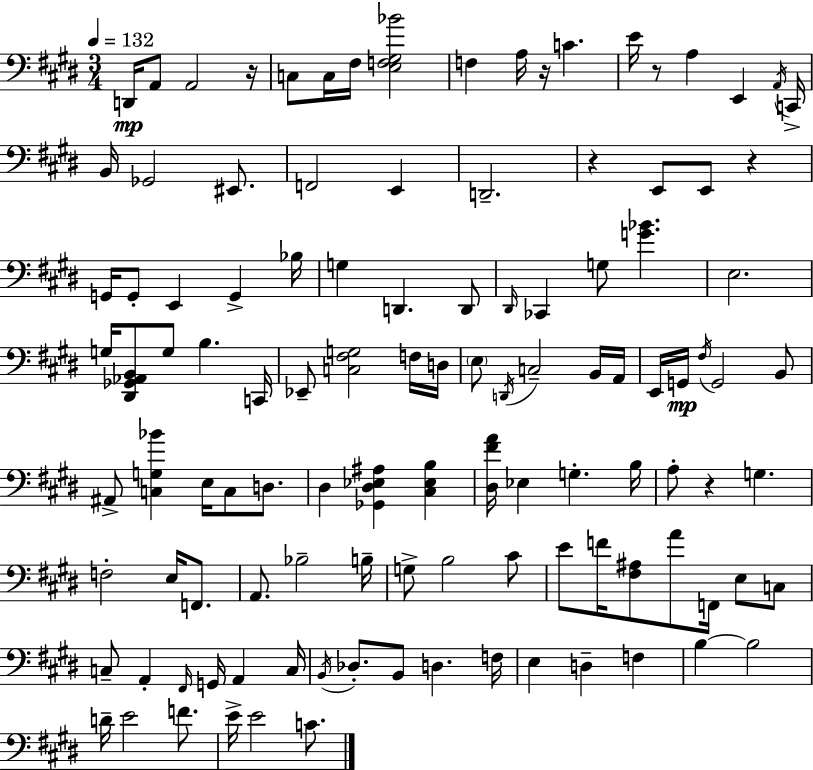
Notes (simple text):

D2/s A2/e A2/h R/s C3/e C3/s F#3/s [E3,F3,G#3,Bb4]/h F3/q A3/s R/s C4/q. E4/s R/e A3/q E2/q {A2/s} C2/s B2/s Gb2/h E#2/e. F2/h E2/q D2/h. R/q E2/e E2/e R/q G2/s G2/e E2/q G2/q Bb3/s G3/q D2/q. D2/e {D#2/s} Cb2/q G3/e [G4,Bb4]/q. E3/h. G3/s [D#2,Gb2,Ab2,B2]/e G3/e B3/q. C2/s Eb2/e [C3,F#3,G3]/h F3/s D3/s E3/e {D2/s} C3/h B2/s A2/s E2/s G2/s {F#3/s} G2/h B2/e A#2/e [C3,G3,Bb4]/q E3/s C3/e D3/e. D#3/q [Gb2,D#3,Eb3,A#3]/q [C#3,Eb3,B3]/q [D#3,F#4,A4]/s Eb3/q G3/q. B3/s A3/e R/q G3/q. F3/h E3/s F2/e. A2/e. Bb3/h B3/s G3/e B3/h C#4/e E4/e F4/s [F#3,A#3]/e A4/e F2/s E3/e C3/e C3/e A2/q {F#2/s} G2/s A2/q C3/s {B2/s} Db3/e. B2/e D3/q. F3/s E3/q D3/q F3/q B3/q B3/h D4/s E4/h F4/e. E4/s E4/h C4/e.